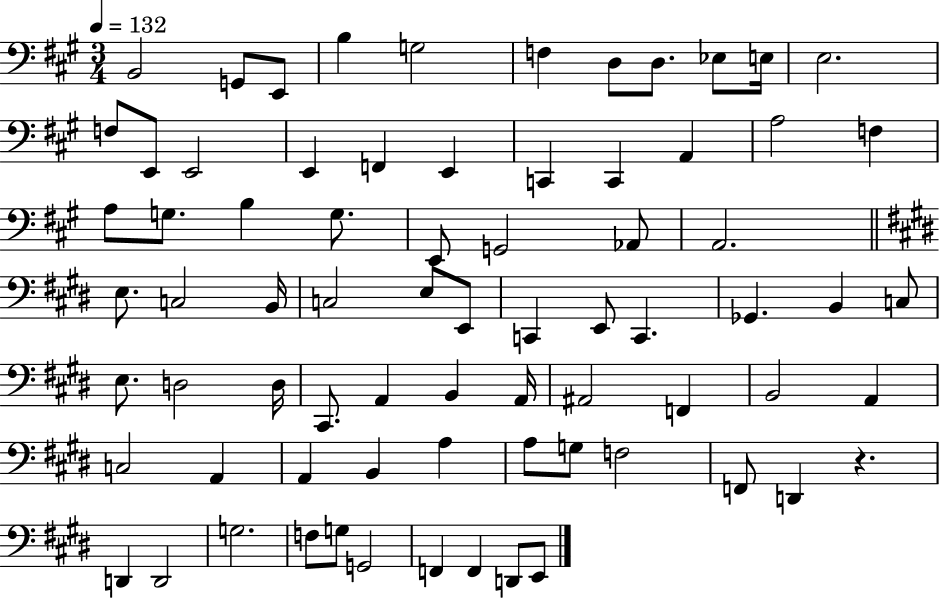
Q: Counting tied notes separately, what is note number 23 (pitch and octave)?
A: A3